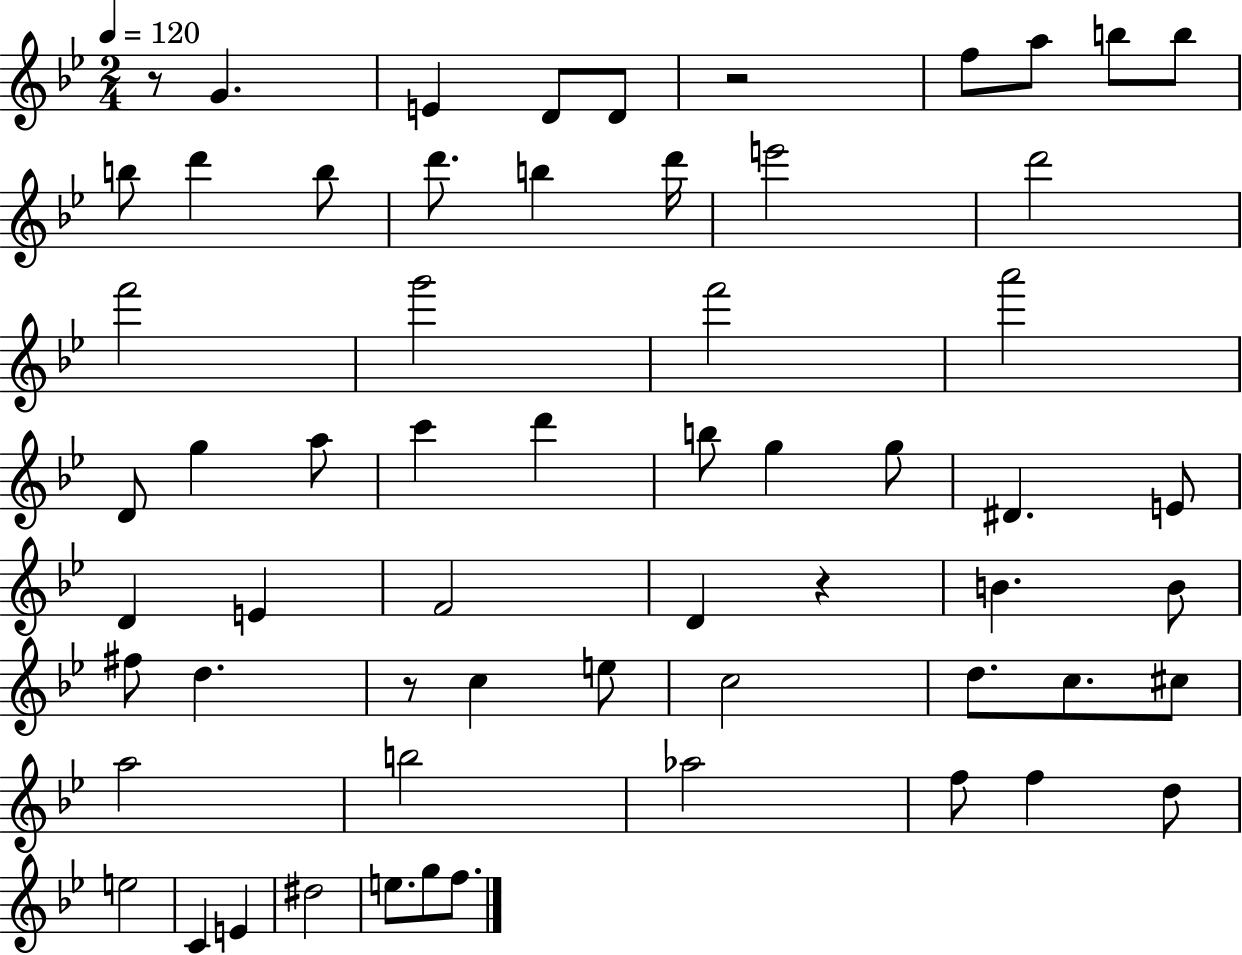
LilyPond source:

{
  \clef treble
  \numericTimeSignature
  \time 2/4
  \key bes \major
  \tempo 4 = 120
  r8 g'4. | e'4 d'8 d'8 | r2 | f''8 a''8 b''8 b''8 | \break b''8 d'''4 b''8 | d'''8. b''4 d'''16 | e'''2 | d'''2 | \break f'''2 | g'''2 | f'''2 | a'''2 | \break d'8 g''4 a''8 | c'''4 d'''4 | b''8 g''4 g''8 | dis'4. e'8 | \break d'4 e'4 | f'2 | d'4 r4 | b'4. b'8 | \break fis''8 d''4. | r8 c''4 e''8 | c''2 | d''8. c''8. cis''8 | \break a''2 | b''2 | aes''2 | f''8 f''4 d''8 | \break e''2 | c'4 e'4 | dis''2 | e''8. g''8 f''8. | \break \bar "|."
}